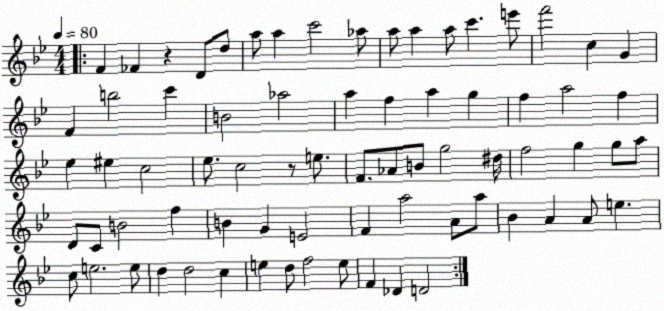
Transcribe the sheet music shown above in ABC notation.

X:1
T:
M:4/4
L:1/8
Q:1/4=80
K:Bb
|: F2 _F2 z2 D d | a a2 c'4 _a | a a2 a c'3 =e' | f'4 c2 G2 |
F2 =b4 c'2 | =B4 _a4 | a2 f2 a2 g2 | f2 a4 f2 |
e2 ^e2 c4 | e3/2 c4 z =e3/2 | F3/2 _A =B g4 ^d/2 | f4 g2 g a |
D C =B4 f2 | =B2 G2 =E4 | F2 a4 A a | B2 A2 A =e3 |
c =e6 =e | d2 d4 c2 | =e2 d f4 =e | F2 _D2 =D4 :|